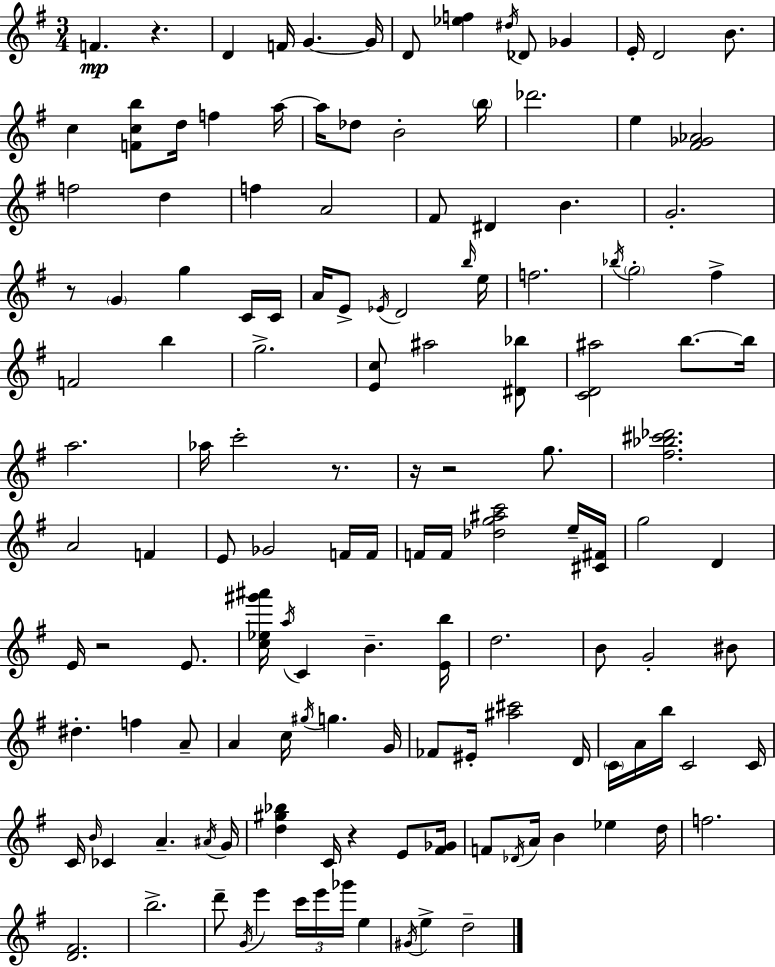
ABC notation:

X:1
T:
M:3/4
L:1/8
K:Em
!mp!=F3 z3 | D2 =F/2 G3- G/2 | D [_e=f]2 {/^d/2} _D _G2 | .E/2 D4 B3/2 |
c2 [=Fcb] d/2 =f2 a/2- | a/2 _d .B4 b/2 | _d'6 | e2 [F_G_A]4 |
=f4 d2 | =f2 A4 | F ^D2 B3 | .G6 |
z G2 g2 C/2 C/2 | A/2 !accent!E {/_E/2} D4 {b/2} =e/2 | =f6 | {/_b/2} .g4 !accent!f2 |
=F4 b2 | !accent!g6 | [Ec] ^a4 [^D_b] | [CD^a]4 b3/2- b/2 |
a6 | _a/2 .c'4 z3/2 | z/2 z4 g3/2 | [f_b^c'_d']6 |
A4 =F2 | E _G4 =F/2 =F/2 | =F/2 =F/2 [_dg^ac']4 !tenuto!e/2 [^C^F]/2 | g4 D2 |
E/2 z4 E3/2 | [c_e^g'^a']/2 {/=a/2} C2 !tenuto!B3 [=Eb]/2 | d6 | B .G4 ^B |
.^d3 =f2 !tenuto!A | A2 c/2 {/^g/2} =g3 =G/2 | _F .^E/2 [^a^c']4 D/2 | C/2 A/2 b/2 C4 C/2 |
C/2 {B/2} _C2 !tenuto!A3 {/^A/2} G/2 | [d^g_b]2 C/2 z2 E [F_G]/2 | =F {/_D/2} A/2 B2 _e2 =d/2 | =f6 |
[DF]6 | !accent!b6 | !tenuto!d' {/G/2} e'2 (3c'/2 e'/2 _g'/2 e2 | {/^G/2} !accent!e2 !tenuto!d4 |]